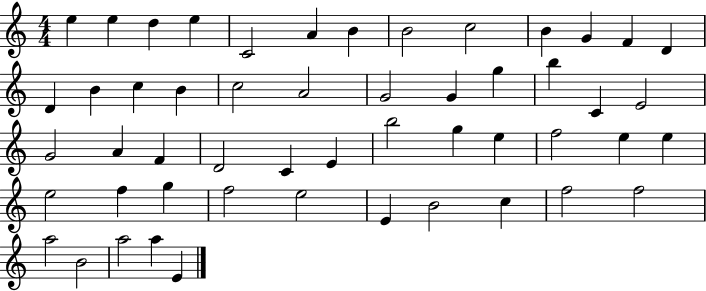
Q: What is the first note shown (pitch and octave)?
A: E5